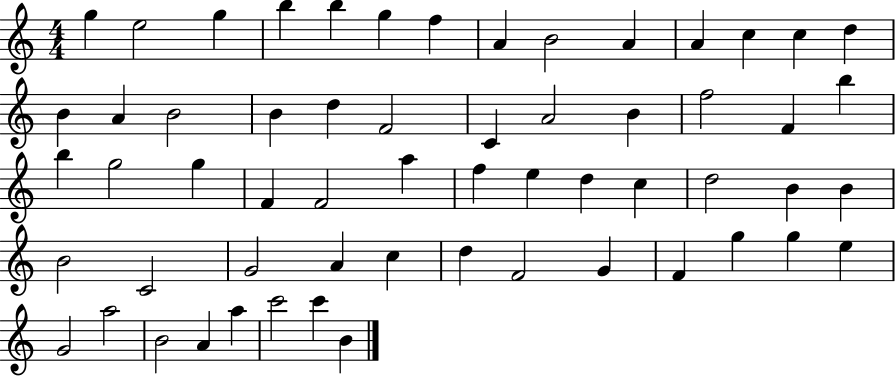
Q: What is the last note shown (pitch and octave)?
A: B4